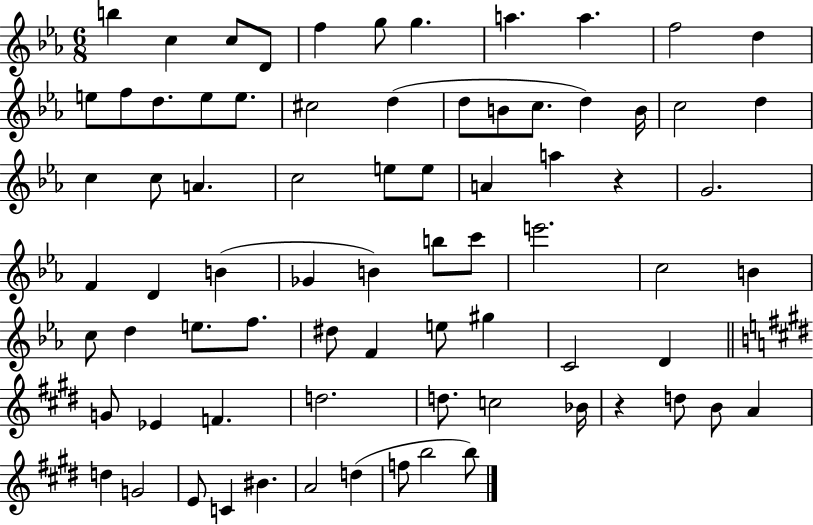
X:1
T:
M:6/8
L:1/8
K:Eb
=b2 c2 c D | f2 g g3 | =a3 =a3 | f4 d2 |
=e f d3/2 =e =e3/2 | ^c4 (d2 | d =B c3/2 d2) =B/2 | c4 d2 |
c2 c =A3 | c4 =e =e | =A2 =a2 z2 | G6 |
F2 D2 (=B2 | _G2 =B2) =b c' | =e'6 | c4 =B2 |
c d2 =e3/2 f3/2 | ^d F2 =e ^g2 | C4 D2 ||
K:E
=G _E2 =F3 | =d6 | =d3/2 =c4 _B/2 | z2 =d B A2 |
=d2 =G4 | E =C2 ^B3 | A4 (=d2 | =f b4 b) |]